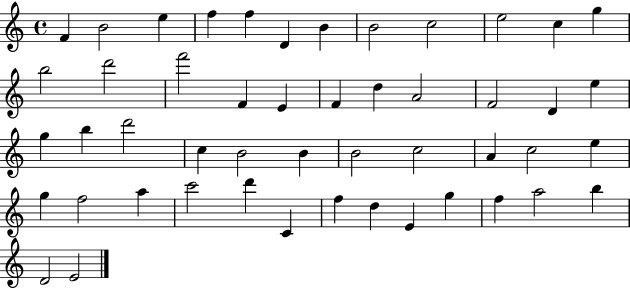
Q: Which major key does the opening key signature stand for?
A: C major